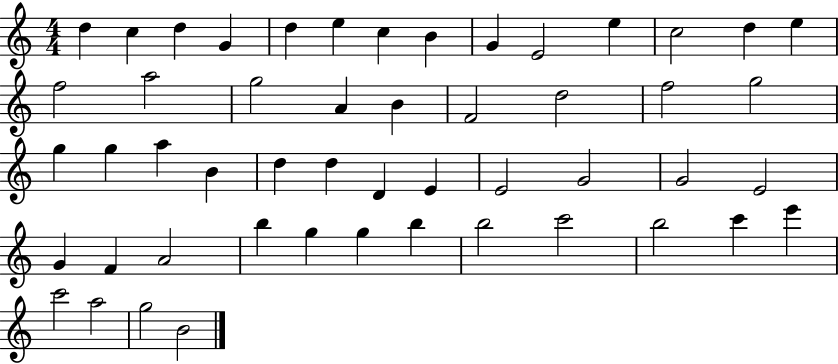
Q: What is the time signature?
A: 4/4